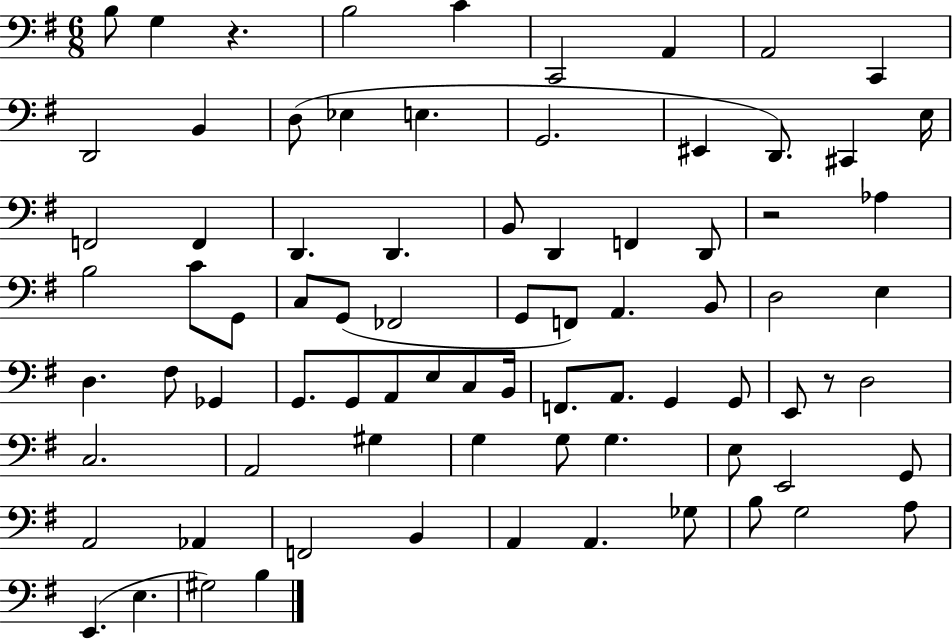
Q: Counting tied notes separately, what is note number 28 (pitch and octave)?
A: B3